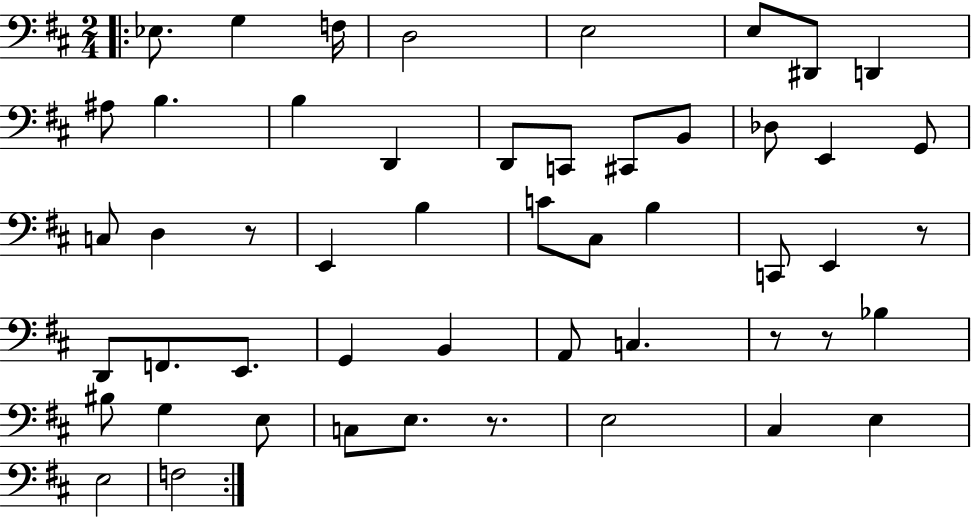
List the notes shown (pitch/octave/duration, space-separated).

Eb3/e. G3/q F3/s D3/h E3/h E3/e D#2/e D2/q A#3/e B3/q. B3/q D2/q D2/e C2/e C#2/e B2/e Db3/e E2/q G2/e C3/e D3/q R/e E2/q B3/q C4/e C#3/e B3/q C2/e E2/q R/e D2/e F2/e. E2/e. G2/q B2/q A2/e C3/q. R/e R/e Bb3/q B#3/e G3/q E3/e C3/e E3/e. R/e. E3/h C#3/q E3/q E3/h F3/h